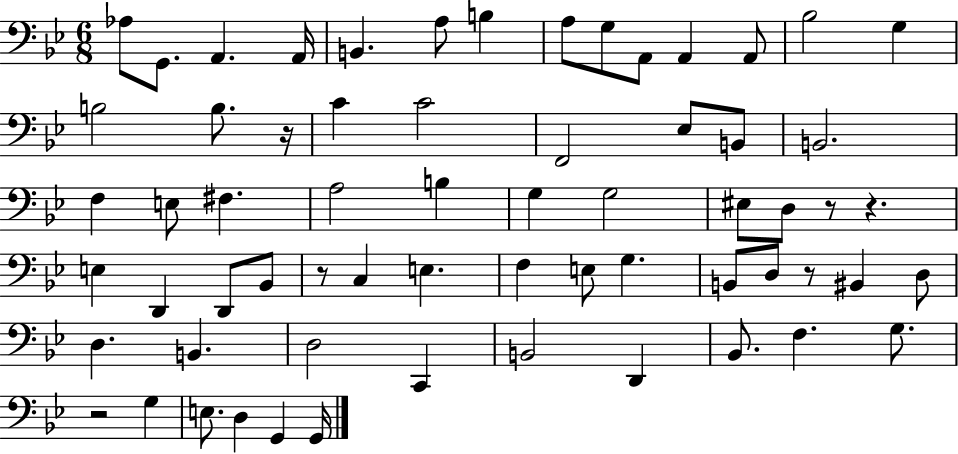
Ab3/e G2/e. A2/q. A2/s B2/q. A3/e B3/q A3/e G3/e A2/e A2/q A2/e Bb3/h G3/q B3/h B3/e. R/s C4/q C4/h F2/h Eb3/e B2/e B2/h. F3/q E3/e F#3/q. A3/h B3/q G3/q G3/h E#3/e D3/e R/e R/q. E3/q D2/q D2/e Bb2/e R/e C3/q E3/q. F3/q E3/e G3/q. B2/e D3/e R/e B#2/q D3/e D3/q. B2/q. D3/h C2/q B2/h D2/q Bb2/e. F3/q. G3/e. R/h G3/q E3/e. D3/q G2/q G2/s